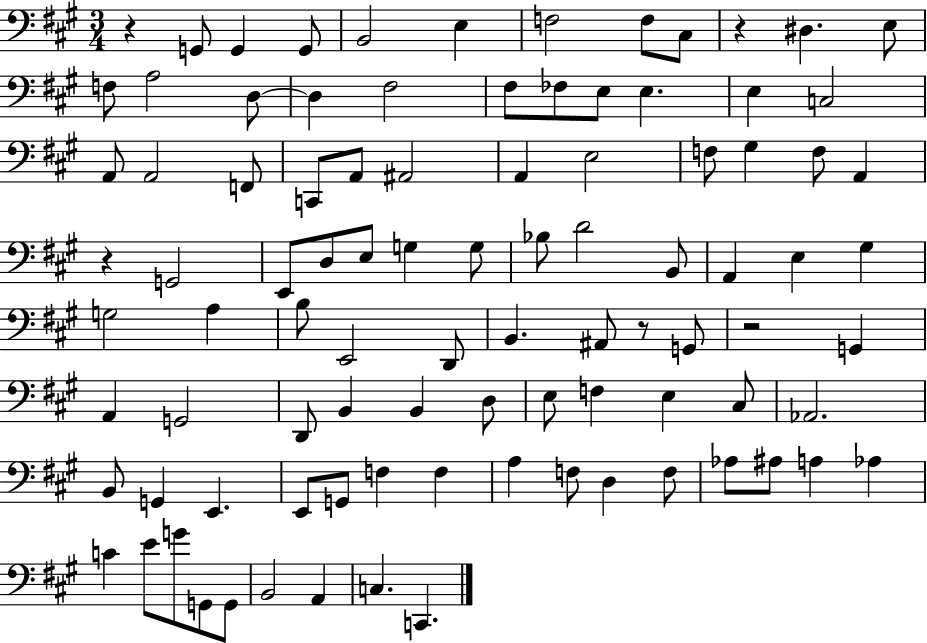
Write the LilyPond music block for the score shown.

{
  \clef bass
  \numericTimeSignature
  \time 3/4
  \key a \major
  r4 g,8 g,4 g,8 | b,2 e4 | f2 f8 cis8 | r4 dis4. e8 | \break f8 a2 d8~ | d4 fis2 | fis8 fes8 e8 e4. | e4 c2 | \break a,8 a,2 f,8 | c,8 a,8 ais,2 | a,4 e2 | f8 gis4 f8 a,4 | \break r4 g,2 | e,8 d8 e8 g4 g8 | bes8 d'2 b,8 | a,4 e4 gis4 | \break g2 a4 | b8 e,2 d,8 | b,4. ais,8 r8 g,8 | r2 g,4 | \break a,4 g,2 | d,8 b,4 b,4 d8 | e8 f4 e4 cis8 | aes,2. | \break b,8 g,4 e,4. | e,8 g,8 f4 f4 | a4 f8 d4 f8 | aes8 ais8 a4 aes4 | \break c'4 e'8 g'8 g,8 g,8 | b,2 a,4 | c4. c,4. | \bar "|."
}